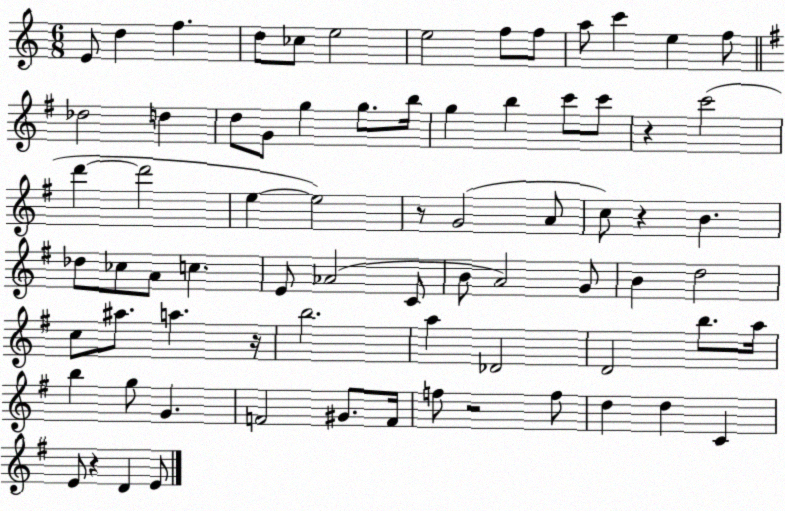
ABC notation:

X:1
T:
M:6/8
L:1/8
K:C
E d2 f3 | d _c e4 | e4 f f | a c'2 e2 f ||
K:G
_d4 =d2 | d G g2 g3/2 b/2 | g2 b2 c' c' | z2 (c'4 |
d'2- d'4 | e2- e4) | z (G4 A | c) z2 B3 |
_d _c A =c3 | E (_A4 C | B A4) G | B2 d4 |
c ^a3/2 =a3 z/2 | b6 | a2 _D4 | D4 b3/2 a/2 |
b2 g G3 | =F4 ^G3/2 =F/2 | =f z4 =f | d2 d2 C2 |
E z2 D2 E |]